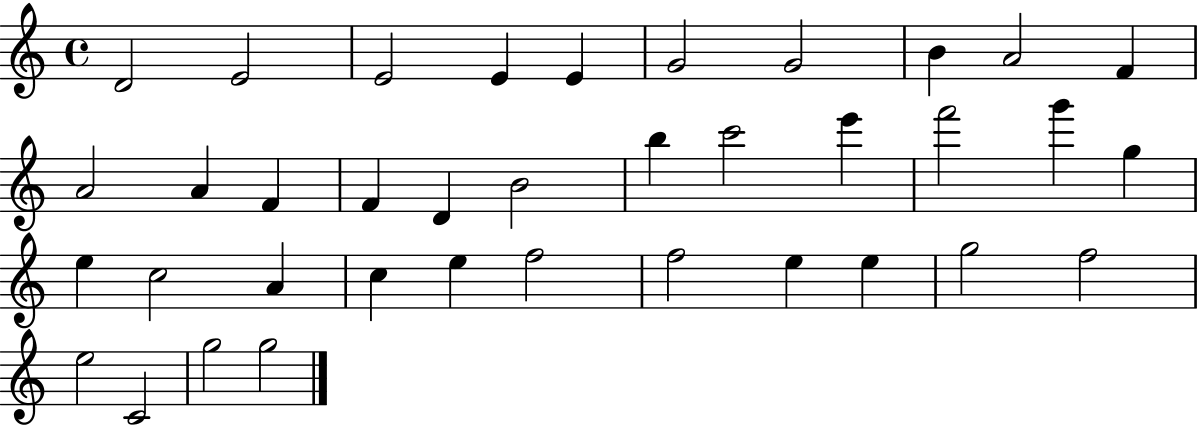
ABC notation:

X:1
T:
M:C
L:1/8
K:C
D4 E4 | E4 E2 E2 | G4 G4 | B2 A4 F2 |
A4 A2 F2 | F2 D2 B4 | b2 c'4 e'2 | f'4 g'2 g2 |
e2 c4 A2 | c2 e2 f4 | f4 e2 e2 | g4 f4 |
e4 C4 | g4 g4 |]